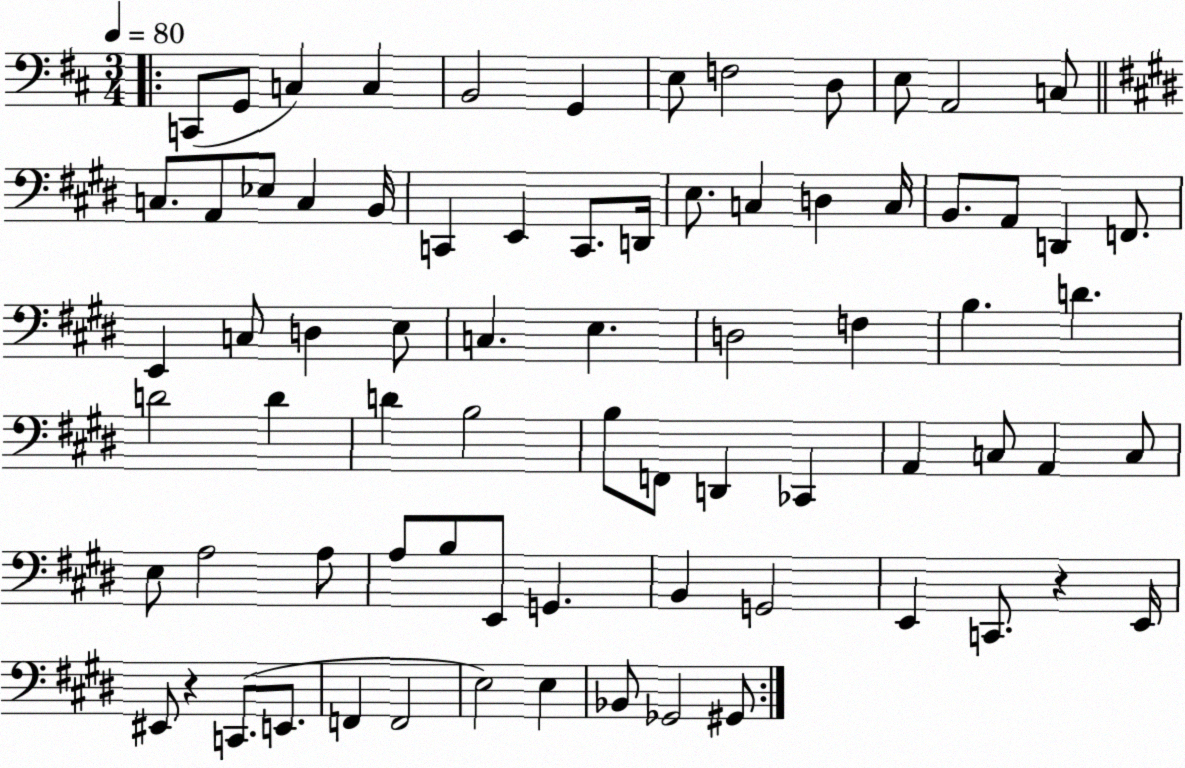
X:1
T:
M:3/4
L:1/8
Q:1/4=80
K:D clef=bass
|: (=C,, G,, =C,2) =C,2 | B,,4 G,,2 | E, =F,4 D, | E, A,,4 =C, ||
K:E clef=bass
=C,3/2 A,, _E, =C,2 B,,/2 | =C,,2 E,,2 =C,,3/2 =D,,/2 | E,3/2 =C,2 =D,2 =C,/2 | B,,3/2 A,, =D,,2 =F,,3/2 |
E,,2 =C, =D,2 E, | =C,3 E,3 | =D,4 =F,2 | B,3 =D3 |
=D4 =D2 | =D2 B,4 | B, =F,, =D,,2 _C,,2 | A,,2 =C, A,,2 =C, |
E, A,4 A, | A, B, E,, =G,,3 | B,,2 =G,,4 | E,,2 =C,,3/2 z2 E,,/2 |
^E,, z2 (=C,,3/2 =E,,3/2 | =F,,2 =F,,4 | E,4) E,2 | _B,, _G,,4 ^G,, :|